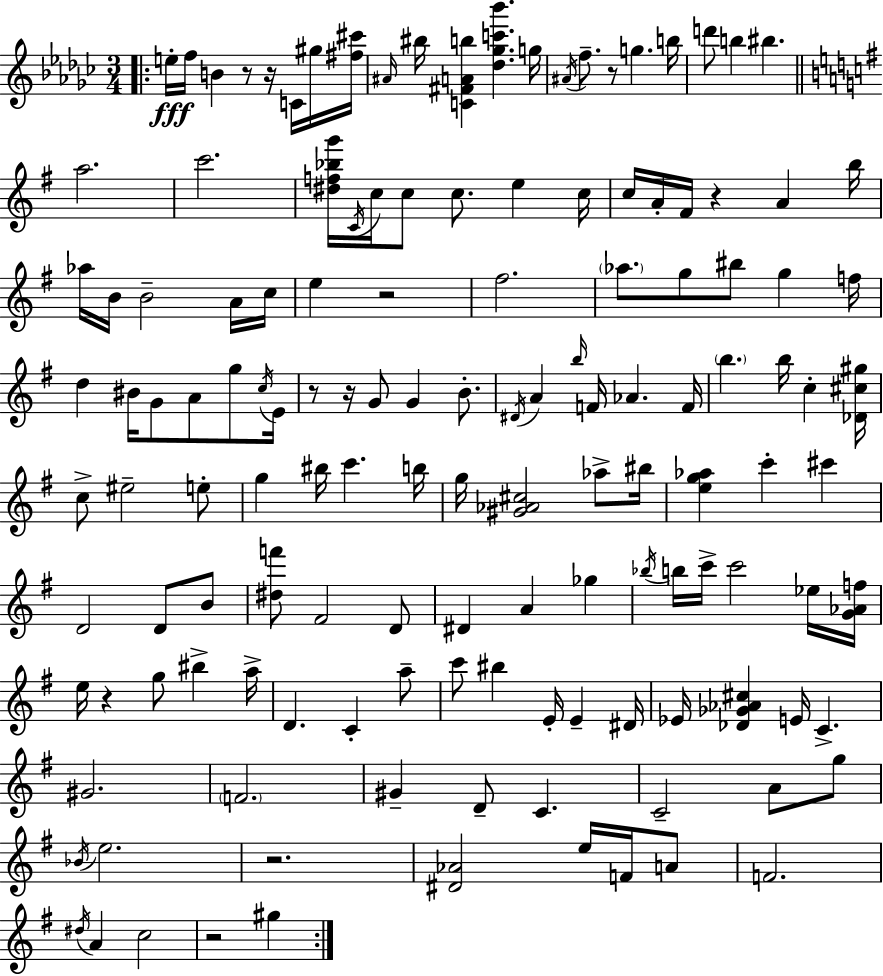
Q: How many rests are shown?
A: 10